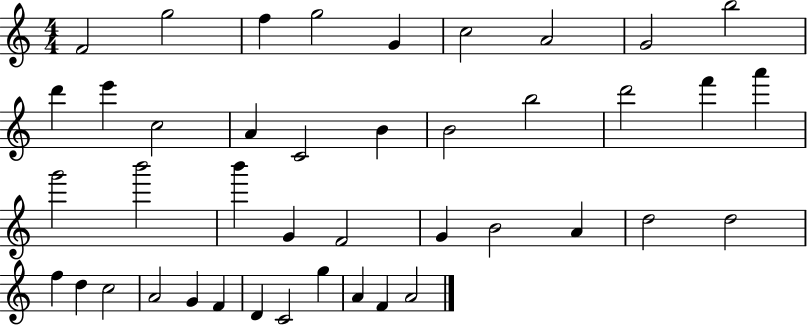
{
  \clef treble
  \numericTimeSignature
  \time 4/4
  \key c \major
  f'2 g''2 | f''4 g''2 g'4 | c''2 a'2 | g'2 b''2 | \break d'''4 e'''4 c''2 | a'4 c'2 b'4 | b'2 b''2 | d'''2 f'''4 a'''4 | \break g'''2 b'''2 | b'''4 g'4 f'2 | g'4 b'2 a'4 | d''2 d''2 | \break f''4 d''4 c''2 | a'2 g'4 f'4 | d'4 c'2 g''4 | a'4 f'4 a'2 | \break \bar "|."
}